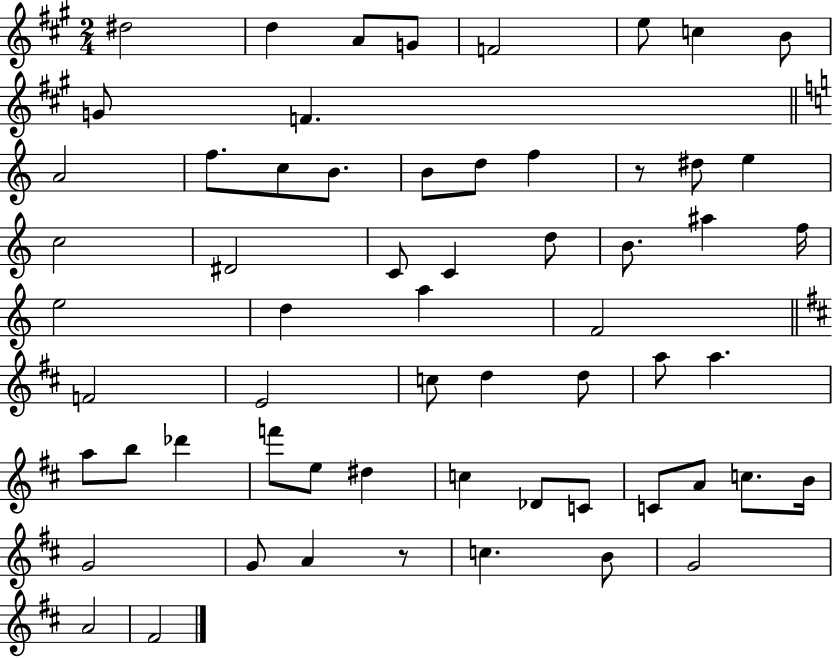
D#5/h D5/q A4/e G4/e F4/h E5/e C5/q B4/e G4/e F4/q. A4/h F5/e. C5/e B4/e. B4/e D5/e F5/q R/e D#5/e E5/q C5/h D#4/h C4/e C4/q D5/e B4/e. A#5/q F5/s E5/h D5/q A5/q F4/h F4/h E4/h C5/e D5/q D5/e A5/e A5/q. A5/e B5/e Db6/q F6/e E5/e D#5/q C5/q Db4/e C4/e C4/e A4/e C5/e. B4/s G4/h G4/e A4/q R/e C5/q. B4/e G4/h A4/h F#4/h